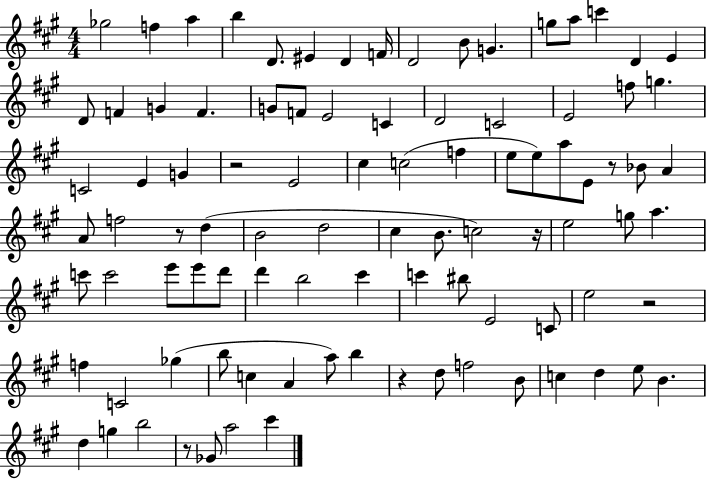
{
  \clef treble
  \numericTimeSignature
  \time 4/4
  \key a \major
  ges''2 f''4 a''4 | b''4 d'8. eis'4 d'4 f'16 | d'2 b'8 g'4. | g''8 a''8 c'''4 d'4 e'4 | \break d'8 f'4 g'4 f'4. | g'8 f'8 e'2 c'4 | d'2 c'2 | e'2 f''8 g''4. | \break c'2 e'4 g'4 | r2 e'2 | cis''4 c''2( f''4 | e''8 e''8) a''8 e'8 r8 bes'8 a'4 | \break a'8 f''2 r8 d''4( | b'2 d''2 | cis''4 b'8. c''2) r16 | e''2 g''8 a''4. | \break c'''8 c'''2 e'''8 e'''8 d'''8 | d'''4 b''2 cis'''4 | c'''4 bis''8 e'2 c'8 | e''2 r2 | \break f''4 c'2 ges''4( | b''8 c''4 a'4 a''8) b''4 | r4 d''8 f''2 b'8 | c''4 d''4 e''8 b'4. | \break d''4 g''4 b''2 | r8 ges'8 a''2 cis'''4 | \bar "|."
}